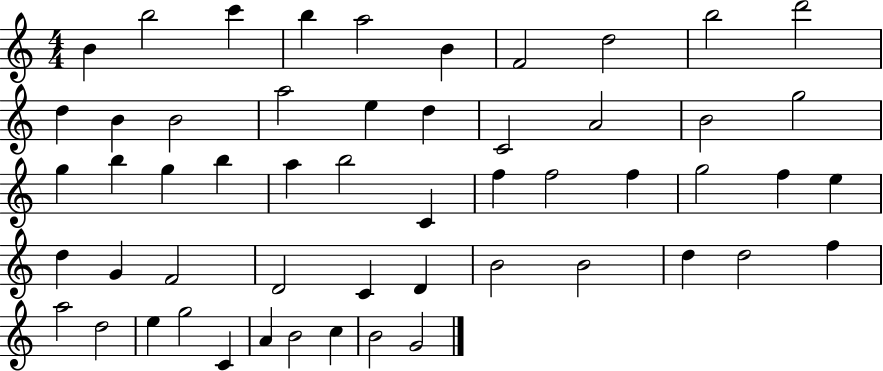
B4/q B5/h C6/q B5/q A5/h B4/q F4/h D5/h B5/h D6/h D5/q B4/q B4/h A5/h E5/q D5/q C4/h A4/h B4/h G5/h G5/q B5/q G5/q B5/q A5/q B5/h C4/q F5/q F5/h F5/q G5/h F5/q E5/q D5/q G4/q F4/h D4/h C4/q D4/q B4/h B4/h D5/q D5/h F5/q A5/h D5/h E5/q G5/h C4/q A4/q B4/h C5/q B4/h G4/h